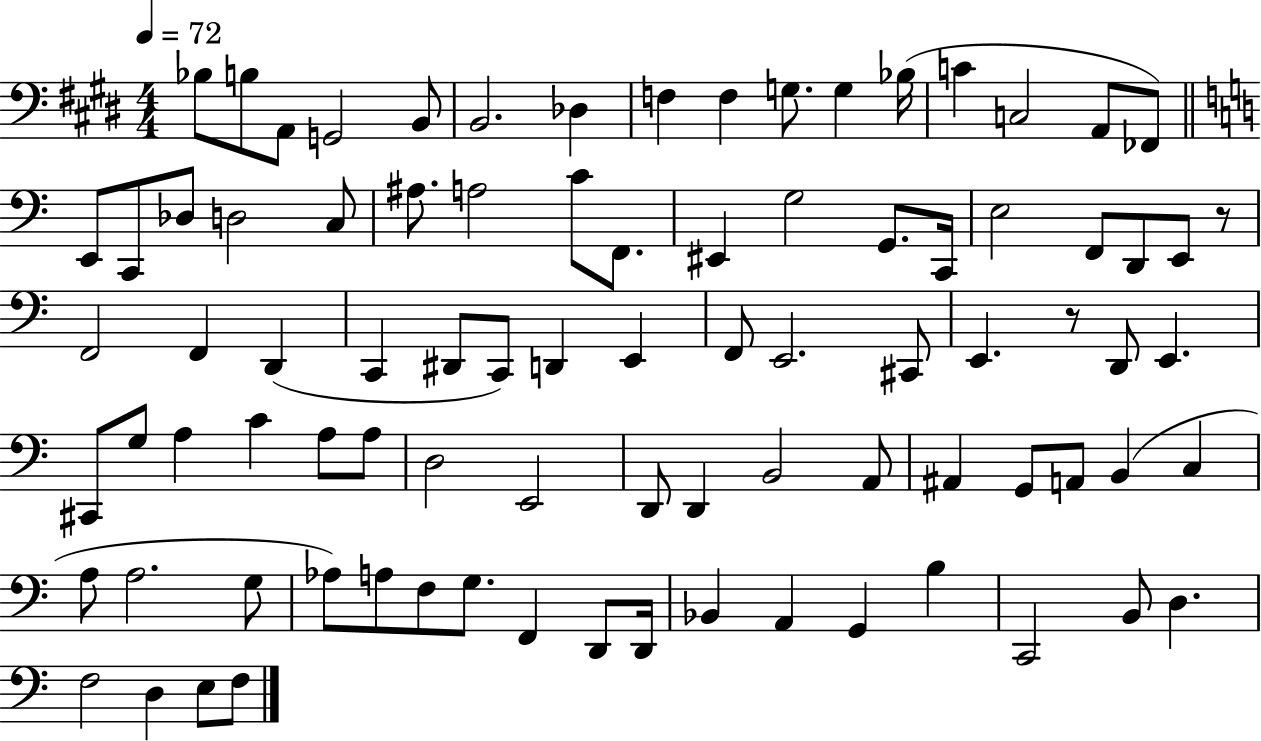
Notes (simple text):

Bb3/e B3/e A2/e G2/h B2/e B2/h. Db3/q F3/q F3/q G3/e. G3/q Bb3/s C4/q C3/h A2/e Fb2/e E2/e C2/e Db3/e D3/h C3/e A#3/e. A3/h C4/e F2/e. E#2/q G3/h G2/e. C2/s E3/h F2/e D2/e E2/e R/e F2/h F2/q D2/q C2/q D#2/e C2/e D2/q E2/q F2/e E2/h. C#2/e E2/q. R/e D2/e E2/q. C#2/e G3/e A3/q C4/q A3/e A3/e D3/h E2/h D2/e D2/q B2/h A2/e A#2/q G2/e A2/e B2/q C3/q A3/e A3/h. G3/e Ab3/e A3/e F3/e G3/e. F2/q D2/e D2/s Bb2/q A2/q G2/q B3/q C2/h B2/e D3/q. F3/h D3/q E3/e F3/e